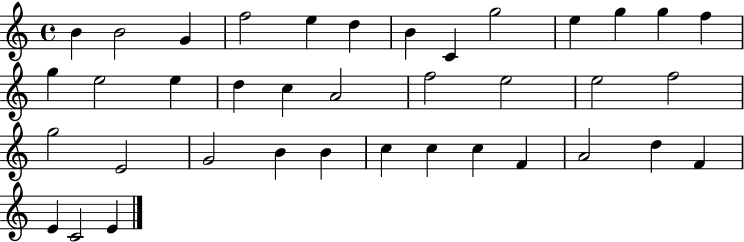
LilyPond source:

{
  \clef treble
  \time 4/4
  \defaultTimeSignature
  \key c \major
  b'4 b'2 g'4 | f''2 e''4 d''4 | b'4 c'4 g''2 | e''4 g''4 g''4 f''4 | \break g''4 e''2 e''4 | d''4 c''4 a'2 | f''2 e''2 | e''2 f''2 | \break g''2 e'2 | g'2 b'4 b'4 | c''4 c''4 c''4 f'4 | a'2 d''4 f'4 | \break e'4 c'2 e'4 | \bar "|."
}